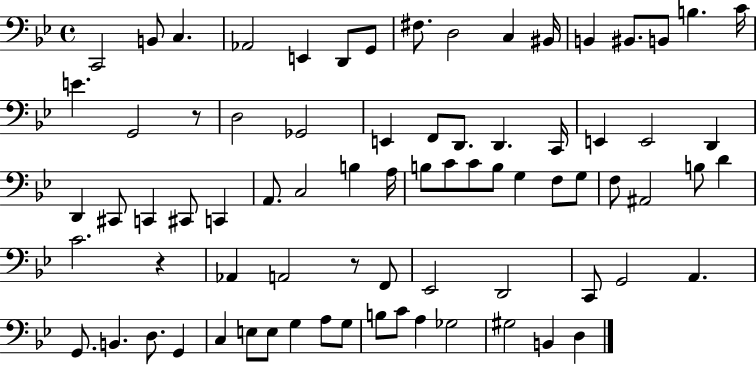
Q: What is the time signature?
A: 4/4